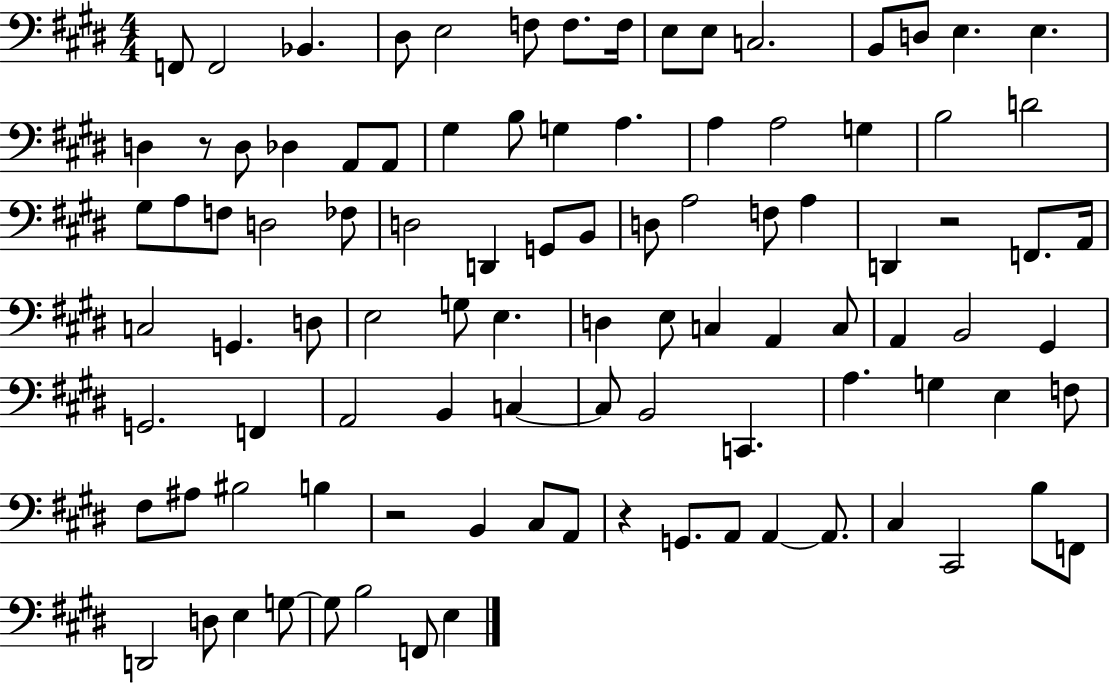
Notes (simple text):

F2/e F2/h Bb2/q. D#3/e E3/h F3/e F3/e. F3/s E3/e E3/e C3/h. B2/e D3/e E3/q. E3/q. D3/q R/e D3/e Db3/q A2/e A2/e G#3/q B3/e G3/q A3/q. A3/q A3/h G3/q B3/h D4/h G#3/e A3/e F3/e D3/h Fb3/e D3/h D2/q G2/e B2/e D3/e A3/h F3/e A3/q D2/q R/h F2/e. A2/s C3/h G2/q. D3/e E3/h G3/e E3/q. D3/q E3/e C3/q A2/q C3/e A2/q B2/h G#2/q G2/h. F2/q A2/h B2/q C3/q C3/e B2/h C2/q. A3/q. G3/q E3/q F3/e F#3/e A#3/e B#3/h B3/q R/h B2/q C#3/e A2/e R/q G2/e. A2/e A2/q A2/e. C#3/q C#2/h B3/e F2/e D2/h D3/e E3/q G3/e G3/e B3/h F2/e E3/q